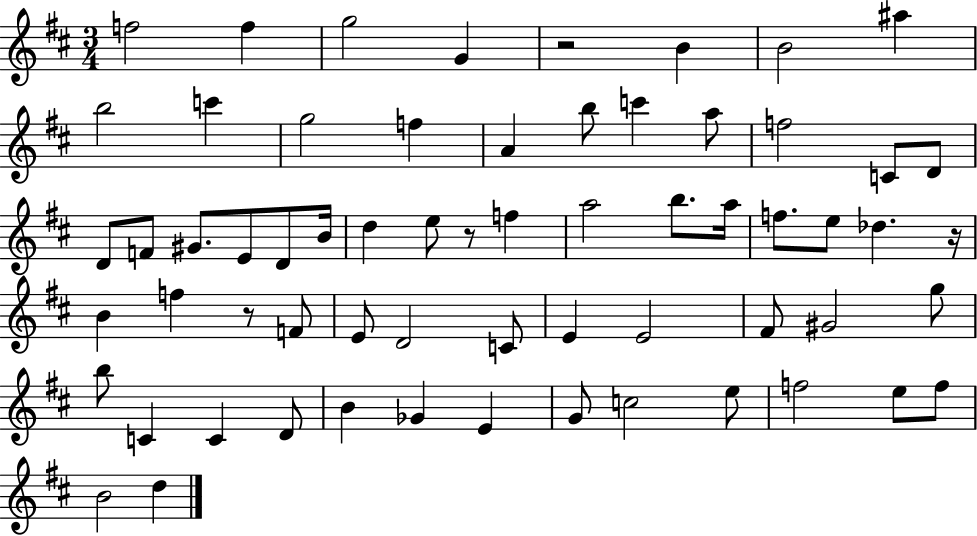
{
  \clef treble
  \numericTimeSignature
  \time 3/4
  \key d \major
  f''2 f''4 | g''2 g'4 | r2 b'4 | b'2 ais''4 | \break b''2 c'''4 | g''2 f''4 | a'4 b''8 c'''4 a''8 | f''2 c'8 d'8 | \break d'8 f'8 gis'8. e'8 d'8 b'16 | d''4 e''8 r8 f''4 | a''2 b''8. a''16 | f''8. e''8 des''4. r16 | \break b'4 f''4 r8 f'8 | e'8 d'2 c'8 | e'4 e'2 | fis'8 gis'2 g''8 | \break b''8 c'4 c'4 d'8 | b'4 ges'4 e'4 | g'8 c''2 e''8 | f''2 e''8 f''8 | \break b'2 d''4 | \bar "|."
}